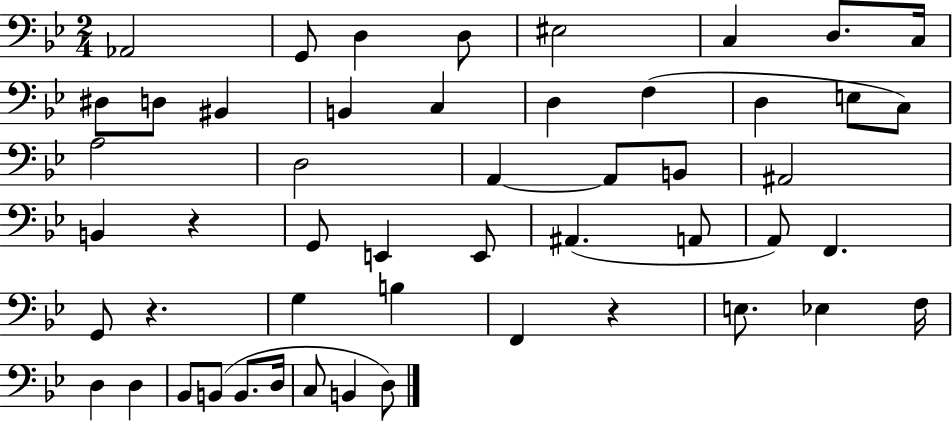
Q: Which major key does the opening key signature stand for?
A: Bb major